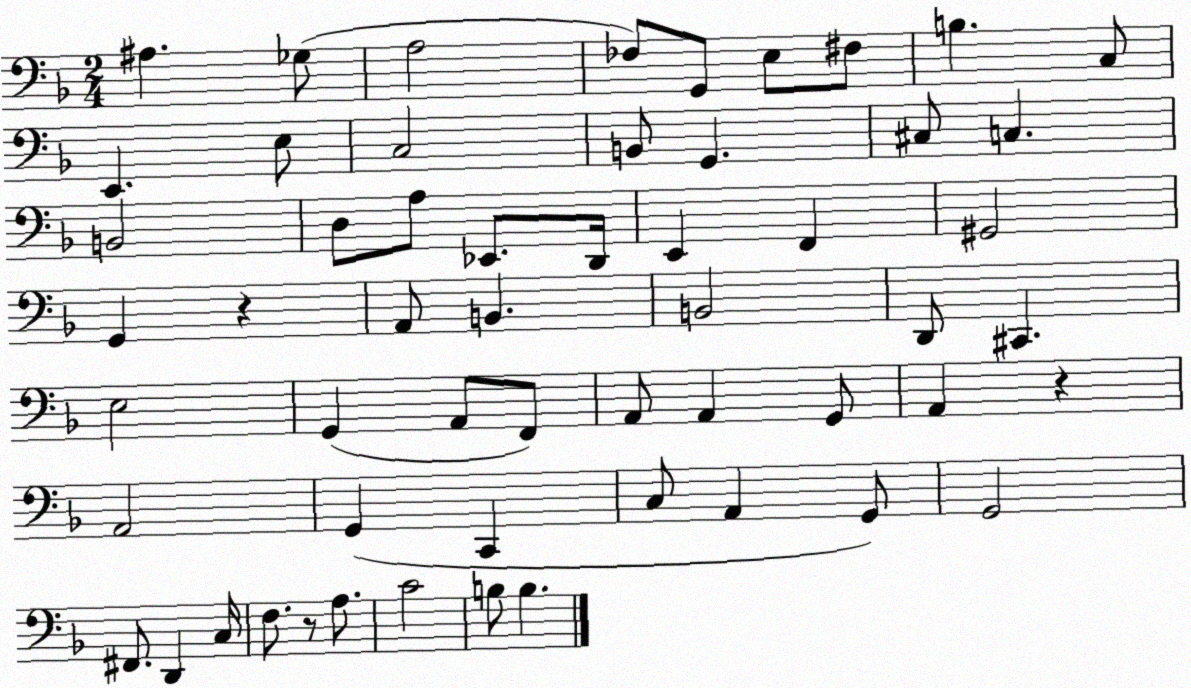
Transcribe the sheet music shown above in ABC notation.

X:1
T:
M:2/4
L:1/8
K:F clef=bass
^A,3 (_G, | A,4 | _F,) G,, E, ^F, | =B,3 C, |
E,,3 E, | C,4 | =B,, G,,3 | ^C, =C,3 |
=B,,4 | D, A, _E,,3/2 D,,/2 | E,,2 F,,2 | ^G,,4 |
G,,2 z2 | A,, =B,,3 | =B,,4 | D,, ^C,,3 |
E,4 | (G,,2 A,, F,,) | A,, A,,2 G,, | A,,2 z2 |
A,,4 | (G,,2 C,,2 | C, A,,2 G,,) | G,,4 |
^F,,3/2 D,,2 C,/2 | F,3/2 z A,3/2 | C4 | =B, =B,3 |]